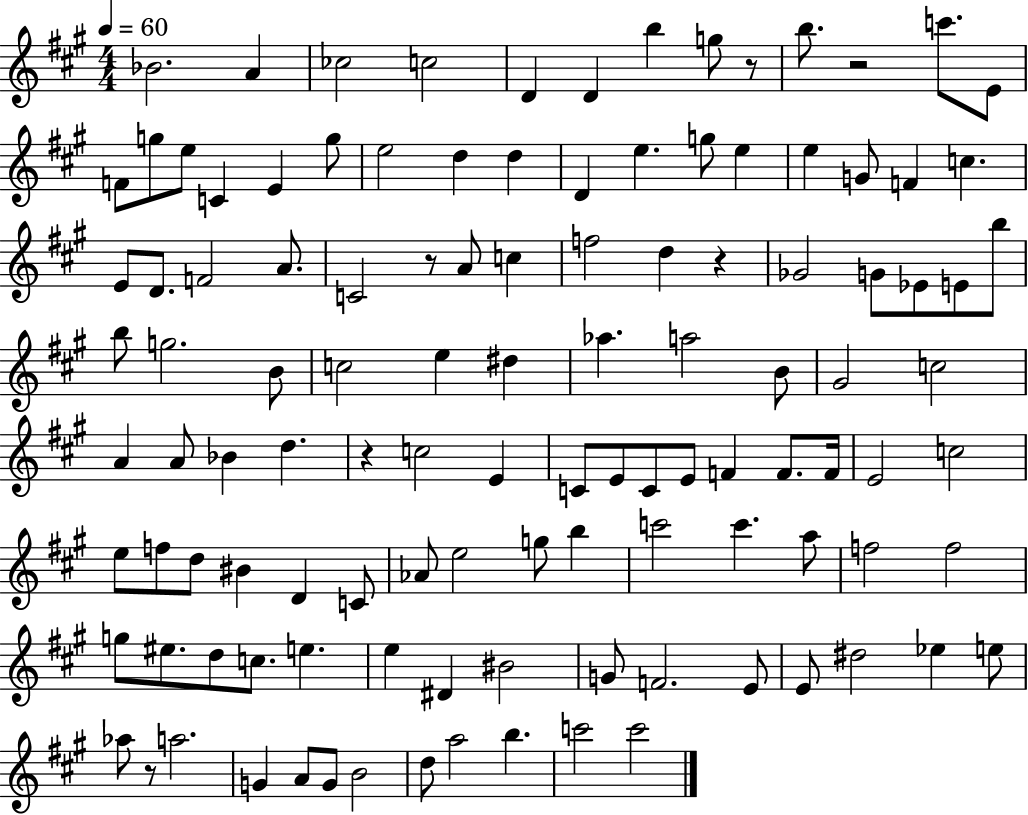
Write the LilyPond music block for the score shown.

{
  \clef treble
  \numericTimeSignature
  \time 4/4
  \key a \major
  \tempo 4 = 60
  bes'2. a'4 | ces''2 c''2 | d'4 d'4 b''4 g''8 r8 | b''8. r2 c'''8. e'8 | \break f'8 g''8 e''8 c'4 e'4 g''8 | e''2 d''4 d''4 | d'4 e''4. g''8 e''4 | e''4 g'8 f'4 c''4. | \break e'8 d'8. f'2 a'8. | c'2 r8 a'8 c''4 | f''2 d''4 r4 | ges'2 g'8 ees'8 e'8 b''8 | \break b''8 g''2. b'8 | c''2 e''4 dis''4 | aes''4. a''2 b'8 | gis'2 c''2 | \break a'4 a'8 bes'4 d''4. | r4 c''2 e'4 | c'8 e'8 c'8 e'8 f'4 f'8. f'16 | e'2 c''2 | \break e''8 f''8 d''8 bis'4 d'4 c'8 | aes'8 e''2 g''8 b''4 | c'''2 c'''4. a''8 | f''2 f''2 | \break g''8 eis''8. d''8 c''8. e''4. | e''4 dis'4 bis'2 | g'8 f'2. e'8 | e'8 dis''2 ees''4 e''8 | \break aes''8 r8 a''2. | g'4 a'8 g'8 b'2 | d''8 a''2 b''4. | c'''2 c'''2 | \break \bar "|."
}